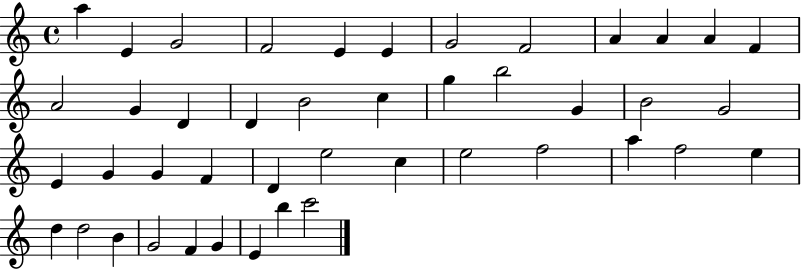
{
  \clef treble
  \time 4/4
  \defaultTimeSignature
  \key c \major
  a''4 e'4 g'2 | f'2 e'4 e'4 | g'2 f'2 | a'4 a'4 a'4 f'4 | \break a'2 g'4 d'4 | d'4 b'2 c''4 | g''4 b''2 g'4 | b'2 g'2 | \break e'4 g'4 g'4 f'4 | d'4 e''2 c''4 | e''2 f''2 | a''4 f''2 e''4 | \break d''4 d''2 b'4 | g'2 f'4 g'4 | e'4 b''4 c'''2 | \bar "|."
}